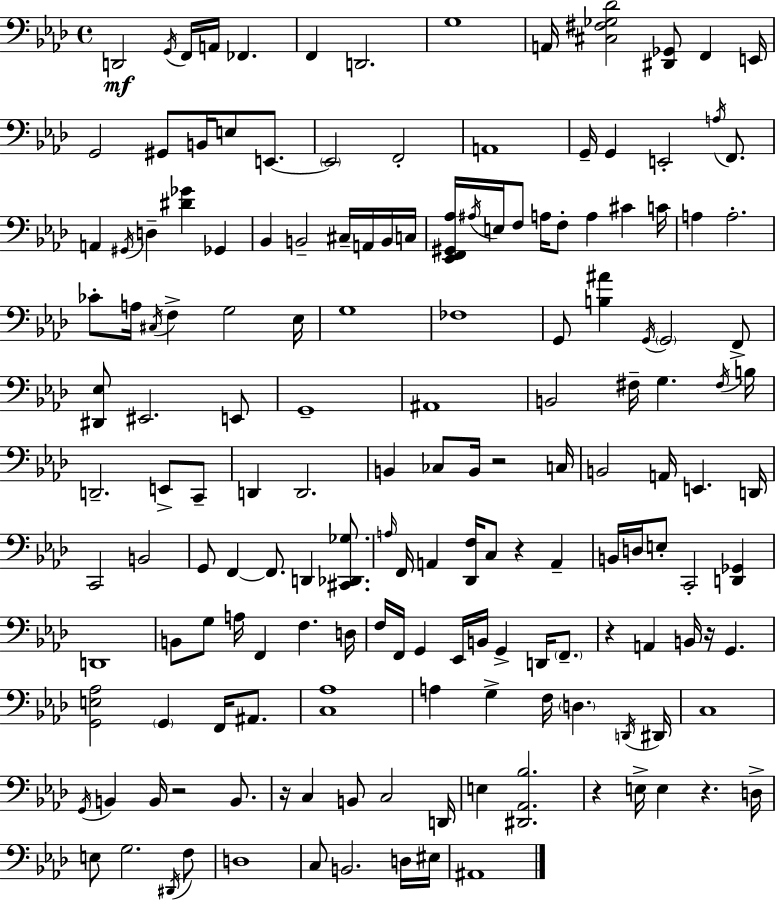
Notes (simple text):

D2/h {G2/s} F2/s A2/s Fb2/q. F2/q D2/h. G3/w A2/s [C#3,F#3,Gb3,Db4]/h [D#2,Gb2]/e F2/q E2/s G2/h G#2/e B2/s E3/e E2/e. E2/h F2/h A2/w G2/s G2/q E2/h {A3/s} F2/e. A2/q {G#2/s} D3/q [D#4,Gb4]/q Gb2/q Bb2/q B2/h C#3/s A2/s B2/s C3/s [Eb2,F2,G#2,Ab3]/s {A#3/s} E3/s F3/e A3/s F3/e A3/q C#4/q C4/s A3/q A3/h. Cb4/e A3/s {C#3/s} F3/q G3/h Eb3/s G3/w Fb3/w G2/e [B3,A#4]/q {G2/s} G2/h F2/e [D#2,Eb3]/e E#2/h. E2/e G2/w A#2/w B2/h F#3/s G3/q. {F#3/s} B3/s D2/h. E2/e C2/e D2/q D2/h. B2/q Cb3/e B2/s R/h C3/s B2/h A2/s E2/q. D2/s C2/h B2/h G2/e F2/q F2/e. D2/q [C#2,Db2,Gb3]/e. {A3/s} F2/s A2/q [Db2,F3]/s C3/e R/q A2/q B2/s D3/s E3/e C2/h [D2,Gb2]/q D2/w B2/e G3/e A3/s F2/q F3/q. D3/s F3/s F2/s G2/q Eb2/s B2/s G2/q D2/s F2/e. R/q A2/q B2/s R/s G2/q. [G2,E3,Ab3]/h G2/q F2/s A#2/e. [C3,Ab3]/w A3/q G3/q F3/s D3/q. {D2/s} D#2/s C3/w {G2/s} B2/q B2/s R/h B2/e. R/s C3/q B2/e C3/h D2/s E3/q [D#2,Ab2,Bb3]/h. R/q E3/s E3/q R/q. D3/s E3/e G3/h. {D#2/s} F3/e D3/w C3/e B2/h. D3/s E#3/s A#2/w